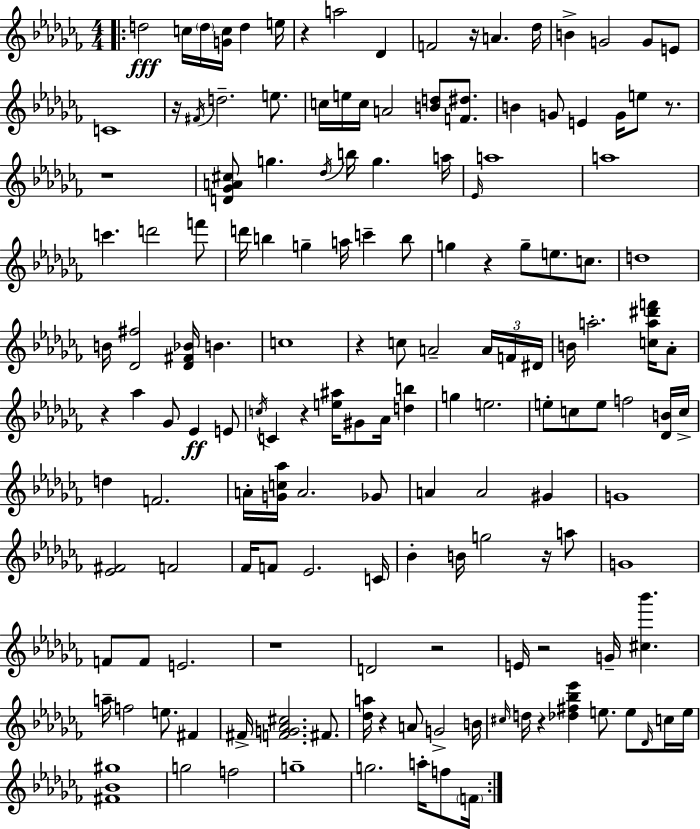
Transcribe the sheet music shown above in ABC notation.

X:1
T:
M:4/4
L:1/8
K:Abm
|: !fff!=d4 =c/2 =d/2 [=G=c]/2 =d2 =e/2 | z2 =a4 D2 | =F4 z/2 =A3 d/2 | !accent!=B2 =G4 =G =E |
=C8 | z/2 {/^F/2} !tenuto!=d6 =e3/2 | =c/2 =e/2 =c/2 =A4 [=B=d] [=F^d]3/2 | =B2 =G =E2 =G/2 =e z3/2 |
z8 | [=DG=A^c] =g3 {/_d/2} =b/2 =g3 =a/2 | {E/2} =a8 | =a8 |
=c'3 =d'4 =f' | =d'/2 =b2 !tenuto!=g2 =a/2 !tenuto!=c'2 =b | =g2 z2 !tenuto!=g =e3/2 =c3/2 | =d8 |
=B/2 [D^f]4 [D^F_B]/2 =B3 | =c8 | z2 =c !tenuto!=A4 (3=A/2 =F/2 ^D/2 | =B/2 .=a6 [=c=a^d'=f']/2 ._A |
z2 a2 G !ff!E2 =E | {/=c/2} =C2 z2 [=e^a]/2 ^G _A/2 [=d=b]2 | =g2 =e6 | .=e =c =e =f4 [D=B]/2 !accent!=c/2 |
=d2 =F6 | .=A/2 [=G=c_a]/2 =A6 _G | =A2 =A4 ^G2 | =G8 |
[E^F]4 =F4 | F/2 =F E6 =C/2 | .B2 =B/2 =g4 z/2 =a | =G8 |
=F =F =E6 | z8 | =D4 z4 | =E/2 z4 !tenuto!=G/2 [^cb']3 |
!tenuto!=a/2 =f4 =e3/2 ^F2 | !accent!^F/2 [=F=GA^c]6 ^F3/2 | [d=a]/2 z2 =A !accent!=G4 =B/2 | {^c/2} =d/2 z2 [_d^fbe']2 =e3/2 =e {_D/2} =c/2 =e/2 |
[^FB^g]8 | =g4 =f4 | !tenuto!=g8 | =g6 .=a/2 =f =F/2 :|